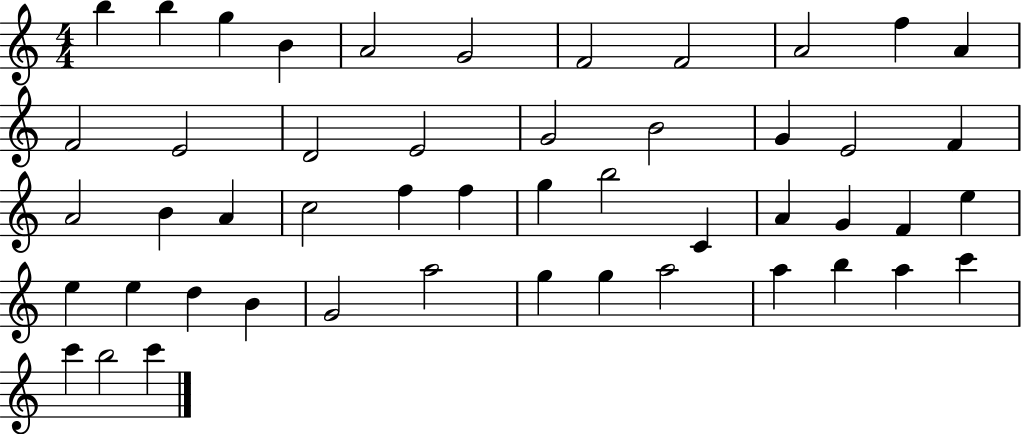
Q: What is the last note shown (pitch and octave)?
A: C6